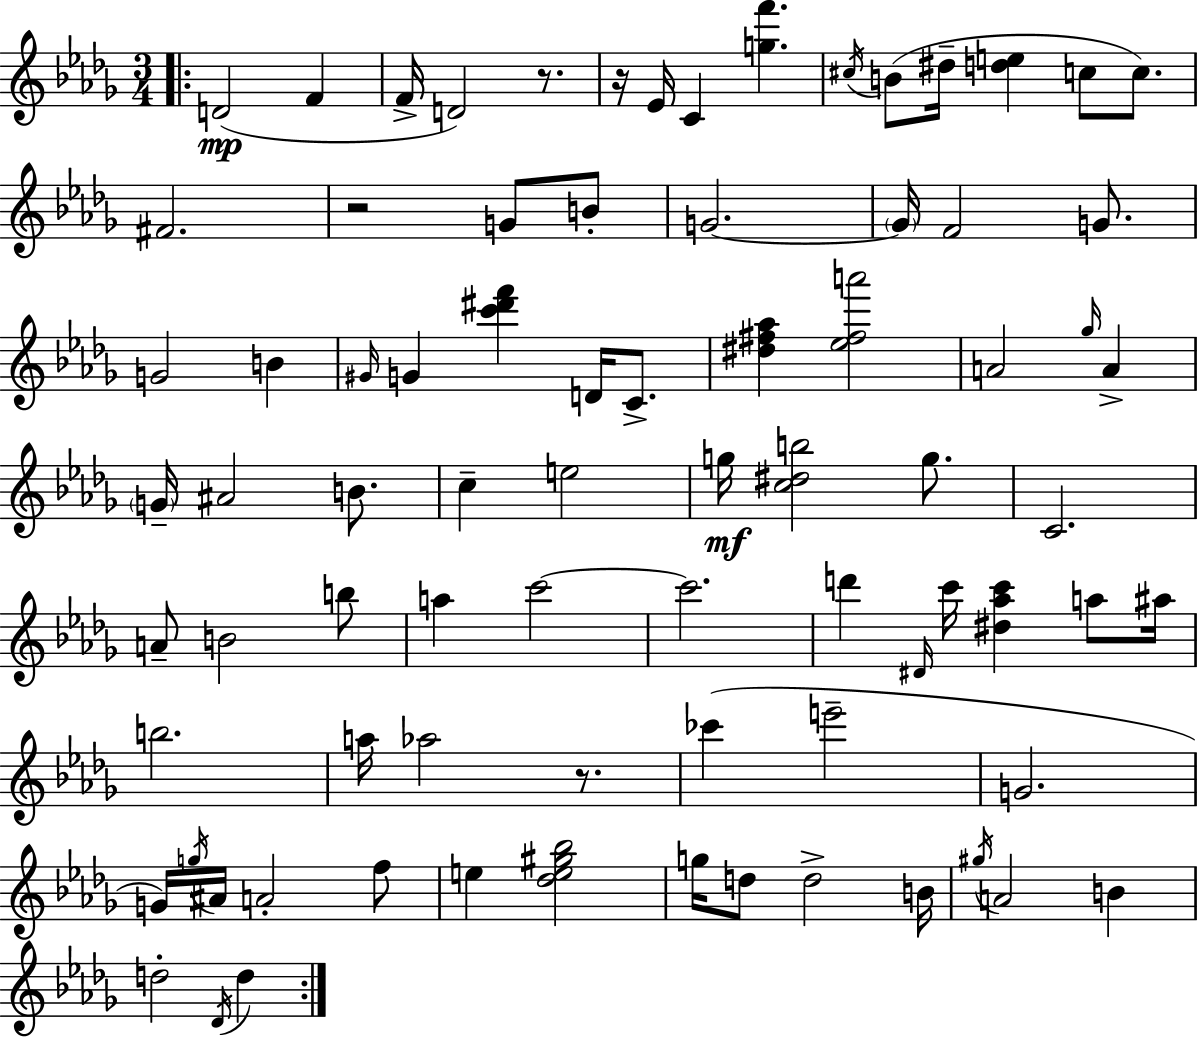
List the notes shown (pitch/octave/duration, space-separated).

D4/h F4/q F4/s D4/h R/e. R/s Eb4/s C4/q [G5,F6]/q. {C#5/s} B4/e D#5/s [D5,E5]/q C5/e C5/e. F#4/h. R/h G4/e B4/e G4/h. G4/s F4/h G4/e. G4/h B4/q {G#4/s} G4/q [C6,D#6,F6]/q D4/s C4/e. [D#5,F#5,Ab5]/q [Eb5,F#5,A6]/h A4/h {Gb5/s} A4/q G4/s A#4/h B4/e. C5/q E5/h G5/s [C5,D#5,B5]/h G5/e. C4/h. A4/e B4/h B5/e A5/q C6/h C6/h. D6/q {D#4/s} C6/s [D#5,Ab5,C6]/q A5/e A#5/s B5/h. A5/s Ab5/h R/e. Cb6/q E6/h G4/h. G4/s {G5/s} A#4/s A4/h F5/e E5/q [Db5,E5,G#5,Bb5]/h G5/s D5/e D5/h B4/s {G#5/s} A4/h B4/q D5/h {Db4/s} D5/q